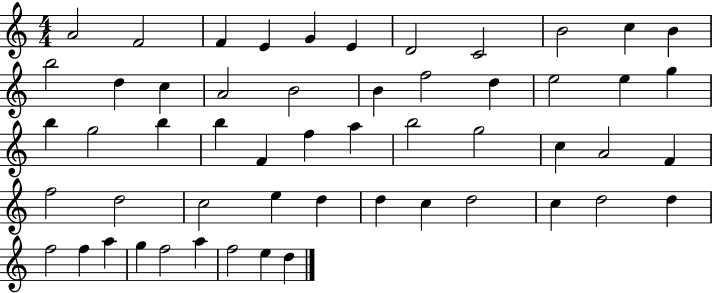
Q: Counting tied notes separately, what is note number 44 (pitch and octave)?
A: D5